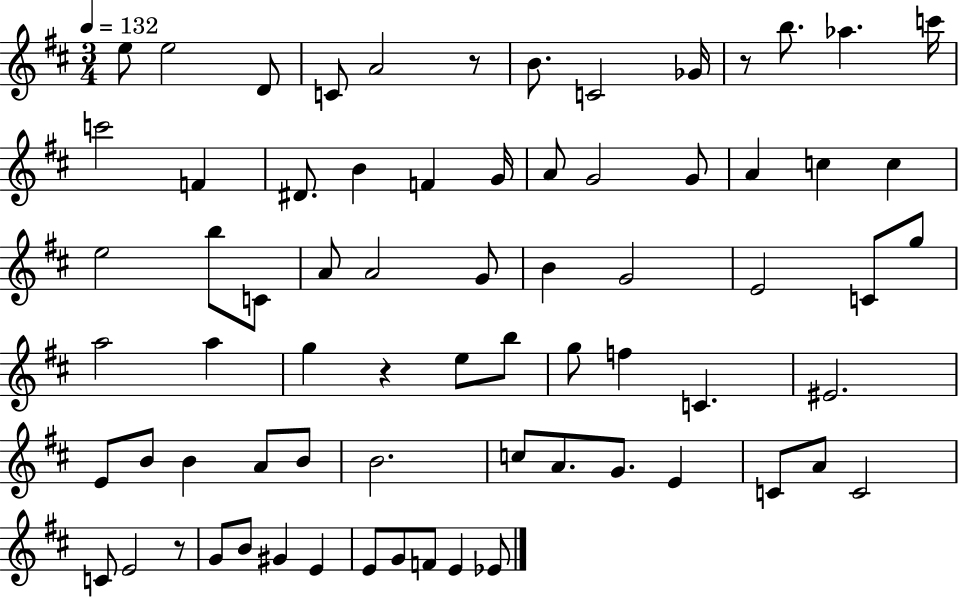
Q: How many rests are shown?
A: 4